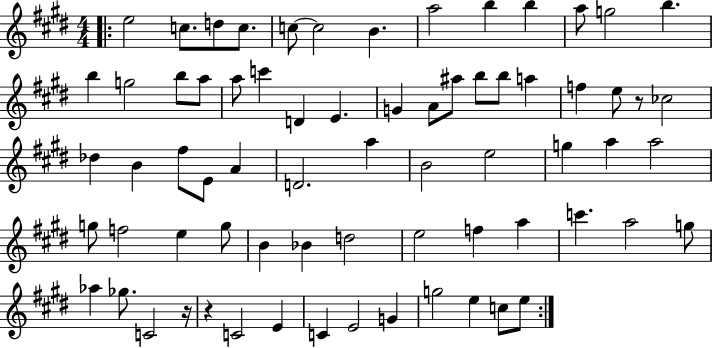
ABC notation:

X:1
T:
M:4/4
L:1/8
K:E
|: e4 =c3/2 =d =c3/2 | =c- =c4 B3 | a4 b2 b2 | a =g4 b3 |
b2 =g4 b a | a =c'2 =D2 E3 | =G2 A ^a b b =a2 | =f2 e z _c4 |
_d2 B2 f E A2 | =D6 a2 | B4 e4 | =g2 a2 a4 |
=g =f4 e2 =g | B2 _B2 =d4 | e4 =f2 a2 | =c'3 a4 =g |
_a2 _g3/2 =C4 z/2 | z2 =C4 E2 | =C2 E4 =G2 | =g4 e2 =c e :|